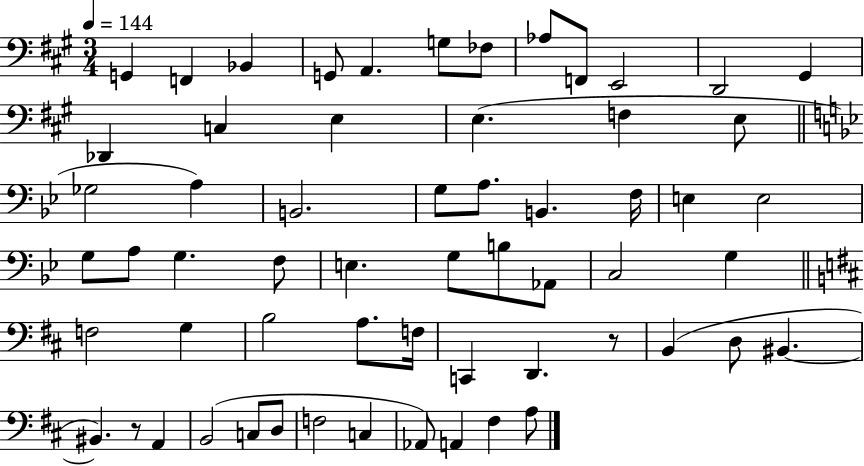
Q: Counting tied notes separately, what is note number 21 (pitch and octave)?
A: B2